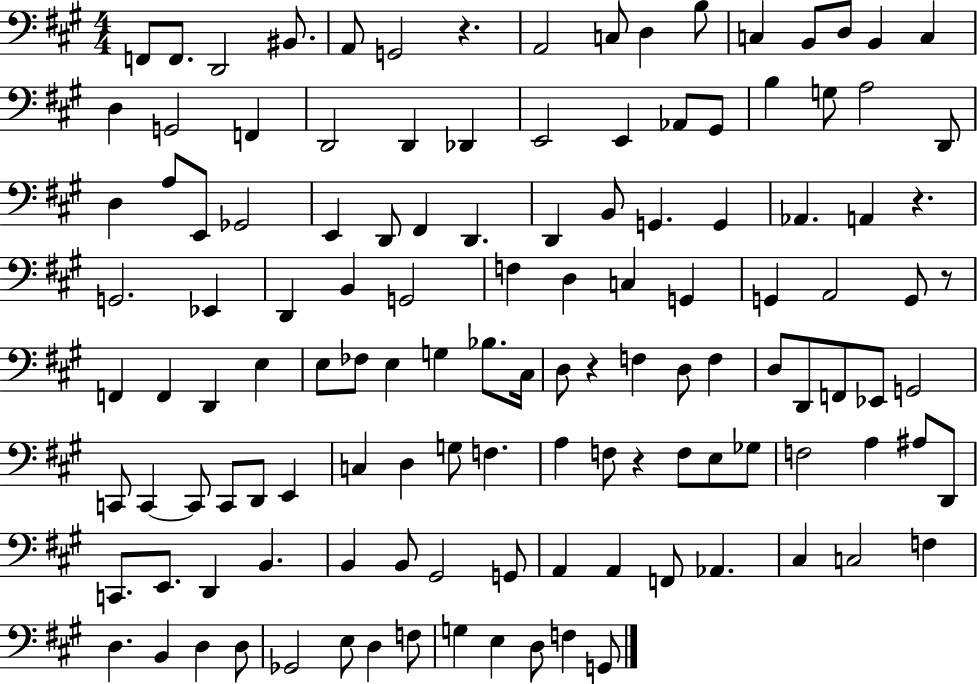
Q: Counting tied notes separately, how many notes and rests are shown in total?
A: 126